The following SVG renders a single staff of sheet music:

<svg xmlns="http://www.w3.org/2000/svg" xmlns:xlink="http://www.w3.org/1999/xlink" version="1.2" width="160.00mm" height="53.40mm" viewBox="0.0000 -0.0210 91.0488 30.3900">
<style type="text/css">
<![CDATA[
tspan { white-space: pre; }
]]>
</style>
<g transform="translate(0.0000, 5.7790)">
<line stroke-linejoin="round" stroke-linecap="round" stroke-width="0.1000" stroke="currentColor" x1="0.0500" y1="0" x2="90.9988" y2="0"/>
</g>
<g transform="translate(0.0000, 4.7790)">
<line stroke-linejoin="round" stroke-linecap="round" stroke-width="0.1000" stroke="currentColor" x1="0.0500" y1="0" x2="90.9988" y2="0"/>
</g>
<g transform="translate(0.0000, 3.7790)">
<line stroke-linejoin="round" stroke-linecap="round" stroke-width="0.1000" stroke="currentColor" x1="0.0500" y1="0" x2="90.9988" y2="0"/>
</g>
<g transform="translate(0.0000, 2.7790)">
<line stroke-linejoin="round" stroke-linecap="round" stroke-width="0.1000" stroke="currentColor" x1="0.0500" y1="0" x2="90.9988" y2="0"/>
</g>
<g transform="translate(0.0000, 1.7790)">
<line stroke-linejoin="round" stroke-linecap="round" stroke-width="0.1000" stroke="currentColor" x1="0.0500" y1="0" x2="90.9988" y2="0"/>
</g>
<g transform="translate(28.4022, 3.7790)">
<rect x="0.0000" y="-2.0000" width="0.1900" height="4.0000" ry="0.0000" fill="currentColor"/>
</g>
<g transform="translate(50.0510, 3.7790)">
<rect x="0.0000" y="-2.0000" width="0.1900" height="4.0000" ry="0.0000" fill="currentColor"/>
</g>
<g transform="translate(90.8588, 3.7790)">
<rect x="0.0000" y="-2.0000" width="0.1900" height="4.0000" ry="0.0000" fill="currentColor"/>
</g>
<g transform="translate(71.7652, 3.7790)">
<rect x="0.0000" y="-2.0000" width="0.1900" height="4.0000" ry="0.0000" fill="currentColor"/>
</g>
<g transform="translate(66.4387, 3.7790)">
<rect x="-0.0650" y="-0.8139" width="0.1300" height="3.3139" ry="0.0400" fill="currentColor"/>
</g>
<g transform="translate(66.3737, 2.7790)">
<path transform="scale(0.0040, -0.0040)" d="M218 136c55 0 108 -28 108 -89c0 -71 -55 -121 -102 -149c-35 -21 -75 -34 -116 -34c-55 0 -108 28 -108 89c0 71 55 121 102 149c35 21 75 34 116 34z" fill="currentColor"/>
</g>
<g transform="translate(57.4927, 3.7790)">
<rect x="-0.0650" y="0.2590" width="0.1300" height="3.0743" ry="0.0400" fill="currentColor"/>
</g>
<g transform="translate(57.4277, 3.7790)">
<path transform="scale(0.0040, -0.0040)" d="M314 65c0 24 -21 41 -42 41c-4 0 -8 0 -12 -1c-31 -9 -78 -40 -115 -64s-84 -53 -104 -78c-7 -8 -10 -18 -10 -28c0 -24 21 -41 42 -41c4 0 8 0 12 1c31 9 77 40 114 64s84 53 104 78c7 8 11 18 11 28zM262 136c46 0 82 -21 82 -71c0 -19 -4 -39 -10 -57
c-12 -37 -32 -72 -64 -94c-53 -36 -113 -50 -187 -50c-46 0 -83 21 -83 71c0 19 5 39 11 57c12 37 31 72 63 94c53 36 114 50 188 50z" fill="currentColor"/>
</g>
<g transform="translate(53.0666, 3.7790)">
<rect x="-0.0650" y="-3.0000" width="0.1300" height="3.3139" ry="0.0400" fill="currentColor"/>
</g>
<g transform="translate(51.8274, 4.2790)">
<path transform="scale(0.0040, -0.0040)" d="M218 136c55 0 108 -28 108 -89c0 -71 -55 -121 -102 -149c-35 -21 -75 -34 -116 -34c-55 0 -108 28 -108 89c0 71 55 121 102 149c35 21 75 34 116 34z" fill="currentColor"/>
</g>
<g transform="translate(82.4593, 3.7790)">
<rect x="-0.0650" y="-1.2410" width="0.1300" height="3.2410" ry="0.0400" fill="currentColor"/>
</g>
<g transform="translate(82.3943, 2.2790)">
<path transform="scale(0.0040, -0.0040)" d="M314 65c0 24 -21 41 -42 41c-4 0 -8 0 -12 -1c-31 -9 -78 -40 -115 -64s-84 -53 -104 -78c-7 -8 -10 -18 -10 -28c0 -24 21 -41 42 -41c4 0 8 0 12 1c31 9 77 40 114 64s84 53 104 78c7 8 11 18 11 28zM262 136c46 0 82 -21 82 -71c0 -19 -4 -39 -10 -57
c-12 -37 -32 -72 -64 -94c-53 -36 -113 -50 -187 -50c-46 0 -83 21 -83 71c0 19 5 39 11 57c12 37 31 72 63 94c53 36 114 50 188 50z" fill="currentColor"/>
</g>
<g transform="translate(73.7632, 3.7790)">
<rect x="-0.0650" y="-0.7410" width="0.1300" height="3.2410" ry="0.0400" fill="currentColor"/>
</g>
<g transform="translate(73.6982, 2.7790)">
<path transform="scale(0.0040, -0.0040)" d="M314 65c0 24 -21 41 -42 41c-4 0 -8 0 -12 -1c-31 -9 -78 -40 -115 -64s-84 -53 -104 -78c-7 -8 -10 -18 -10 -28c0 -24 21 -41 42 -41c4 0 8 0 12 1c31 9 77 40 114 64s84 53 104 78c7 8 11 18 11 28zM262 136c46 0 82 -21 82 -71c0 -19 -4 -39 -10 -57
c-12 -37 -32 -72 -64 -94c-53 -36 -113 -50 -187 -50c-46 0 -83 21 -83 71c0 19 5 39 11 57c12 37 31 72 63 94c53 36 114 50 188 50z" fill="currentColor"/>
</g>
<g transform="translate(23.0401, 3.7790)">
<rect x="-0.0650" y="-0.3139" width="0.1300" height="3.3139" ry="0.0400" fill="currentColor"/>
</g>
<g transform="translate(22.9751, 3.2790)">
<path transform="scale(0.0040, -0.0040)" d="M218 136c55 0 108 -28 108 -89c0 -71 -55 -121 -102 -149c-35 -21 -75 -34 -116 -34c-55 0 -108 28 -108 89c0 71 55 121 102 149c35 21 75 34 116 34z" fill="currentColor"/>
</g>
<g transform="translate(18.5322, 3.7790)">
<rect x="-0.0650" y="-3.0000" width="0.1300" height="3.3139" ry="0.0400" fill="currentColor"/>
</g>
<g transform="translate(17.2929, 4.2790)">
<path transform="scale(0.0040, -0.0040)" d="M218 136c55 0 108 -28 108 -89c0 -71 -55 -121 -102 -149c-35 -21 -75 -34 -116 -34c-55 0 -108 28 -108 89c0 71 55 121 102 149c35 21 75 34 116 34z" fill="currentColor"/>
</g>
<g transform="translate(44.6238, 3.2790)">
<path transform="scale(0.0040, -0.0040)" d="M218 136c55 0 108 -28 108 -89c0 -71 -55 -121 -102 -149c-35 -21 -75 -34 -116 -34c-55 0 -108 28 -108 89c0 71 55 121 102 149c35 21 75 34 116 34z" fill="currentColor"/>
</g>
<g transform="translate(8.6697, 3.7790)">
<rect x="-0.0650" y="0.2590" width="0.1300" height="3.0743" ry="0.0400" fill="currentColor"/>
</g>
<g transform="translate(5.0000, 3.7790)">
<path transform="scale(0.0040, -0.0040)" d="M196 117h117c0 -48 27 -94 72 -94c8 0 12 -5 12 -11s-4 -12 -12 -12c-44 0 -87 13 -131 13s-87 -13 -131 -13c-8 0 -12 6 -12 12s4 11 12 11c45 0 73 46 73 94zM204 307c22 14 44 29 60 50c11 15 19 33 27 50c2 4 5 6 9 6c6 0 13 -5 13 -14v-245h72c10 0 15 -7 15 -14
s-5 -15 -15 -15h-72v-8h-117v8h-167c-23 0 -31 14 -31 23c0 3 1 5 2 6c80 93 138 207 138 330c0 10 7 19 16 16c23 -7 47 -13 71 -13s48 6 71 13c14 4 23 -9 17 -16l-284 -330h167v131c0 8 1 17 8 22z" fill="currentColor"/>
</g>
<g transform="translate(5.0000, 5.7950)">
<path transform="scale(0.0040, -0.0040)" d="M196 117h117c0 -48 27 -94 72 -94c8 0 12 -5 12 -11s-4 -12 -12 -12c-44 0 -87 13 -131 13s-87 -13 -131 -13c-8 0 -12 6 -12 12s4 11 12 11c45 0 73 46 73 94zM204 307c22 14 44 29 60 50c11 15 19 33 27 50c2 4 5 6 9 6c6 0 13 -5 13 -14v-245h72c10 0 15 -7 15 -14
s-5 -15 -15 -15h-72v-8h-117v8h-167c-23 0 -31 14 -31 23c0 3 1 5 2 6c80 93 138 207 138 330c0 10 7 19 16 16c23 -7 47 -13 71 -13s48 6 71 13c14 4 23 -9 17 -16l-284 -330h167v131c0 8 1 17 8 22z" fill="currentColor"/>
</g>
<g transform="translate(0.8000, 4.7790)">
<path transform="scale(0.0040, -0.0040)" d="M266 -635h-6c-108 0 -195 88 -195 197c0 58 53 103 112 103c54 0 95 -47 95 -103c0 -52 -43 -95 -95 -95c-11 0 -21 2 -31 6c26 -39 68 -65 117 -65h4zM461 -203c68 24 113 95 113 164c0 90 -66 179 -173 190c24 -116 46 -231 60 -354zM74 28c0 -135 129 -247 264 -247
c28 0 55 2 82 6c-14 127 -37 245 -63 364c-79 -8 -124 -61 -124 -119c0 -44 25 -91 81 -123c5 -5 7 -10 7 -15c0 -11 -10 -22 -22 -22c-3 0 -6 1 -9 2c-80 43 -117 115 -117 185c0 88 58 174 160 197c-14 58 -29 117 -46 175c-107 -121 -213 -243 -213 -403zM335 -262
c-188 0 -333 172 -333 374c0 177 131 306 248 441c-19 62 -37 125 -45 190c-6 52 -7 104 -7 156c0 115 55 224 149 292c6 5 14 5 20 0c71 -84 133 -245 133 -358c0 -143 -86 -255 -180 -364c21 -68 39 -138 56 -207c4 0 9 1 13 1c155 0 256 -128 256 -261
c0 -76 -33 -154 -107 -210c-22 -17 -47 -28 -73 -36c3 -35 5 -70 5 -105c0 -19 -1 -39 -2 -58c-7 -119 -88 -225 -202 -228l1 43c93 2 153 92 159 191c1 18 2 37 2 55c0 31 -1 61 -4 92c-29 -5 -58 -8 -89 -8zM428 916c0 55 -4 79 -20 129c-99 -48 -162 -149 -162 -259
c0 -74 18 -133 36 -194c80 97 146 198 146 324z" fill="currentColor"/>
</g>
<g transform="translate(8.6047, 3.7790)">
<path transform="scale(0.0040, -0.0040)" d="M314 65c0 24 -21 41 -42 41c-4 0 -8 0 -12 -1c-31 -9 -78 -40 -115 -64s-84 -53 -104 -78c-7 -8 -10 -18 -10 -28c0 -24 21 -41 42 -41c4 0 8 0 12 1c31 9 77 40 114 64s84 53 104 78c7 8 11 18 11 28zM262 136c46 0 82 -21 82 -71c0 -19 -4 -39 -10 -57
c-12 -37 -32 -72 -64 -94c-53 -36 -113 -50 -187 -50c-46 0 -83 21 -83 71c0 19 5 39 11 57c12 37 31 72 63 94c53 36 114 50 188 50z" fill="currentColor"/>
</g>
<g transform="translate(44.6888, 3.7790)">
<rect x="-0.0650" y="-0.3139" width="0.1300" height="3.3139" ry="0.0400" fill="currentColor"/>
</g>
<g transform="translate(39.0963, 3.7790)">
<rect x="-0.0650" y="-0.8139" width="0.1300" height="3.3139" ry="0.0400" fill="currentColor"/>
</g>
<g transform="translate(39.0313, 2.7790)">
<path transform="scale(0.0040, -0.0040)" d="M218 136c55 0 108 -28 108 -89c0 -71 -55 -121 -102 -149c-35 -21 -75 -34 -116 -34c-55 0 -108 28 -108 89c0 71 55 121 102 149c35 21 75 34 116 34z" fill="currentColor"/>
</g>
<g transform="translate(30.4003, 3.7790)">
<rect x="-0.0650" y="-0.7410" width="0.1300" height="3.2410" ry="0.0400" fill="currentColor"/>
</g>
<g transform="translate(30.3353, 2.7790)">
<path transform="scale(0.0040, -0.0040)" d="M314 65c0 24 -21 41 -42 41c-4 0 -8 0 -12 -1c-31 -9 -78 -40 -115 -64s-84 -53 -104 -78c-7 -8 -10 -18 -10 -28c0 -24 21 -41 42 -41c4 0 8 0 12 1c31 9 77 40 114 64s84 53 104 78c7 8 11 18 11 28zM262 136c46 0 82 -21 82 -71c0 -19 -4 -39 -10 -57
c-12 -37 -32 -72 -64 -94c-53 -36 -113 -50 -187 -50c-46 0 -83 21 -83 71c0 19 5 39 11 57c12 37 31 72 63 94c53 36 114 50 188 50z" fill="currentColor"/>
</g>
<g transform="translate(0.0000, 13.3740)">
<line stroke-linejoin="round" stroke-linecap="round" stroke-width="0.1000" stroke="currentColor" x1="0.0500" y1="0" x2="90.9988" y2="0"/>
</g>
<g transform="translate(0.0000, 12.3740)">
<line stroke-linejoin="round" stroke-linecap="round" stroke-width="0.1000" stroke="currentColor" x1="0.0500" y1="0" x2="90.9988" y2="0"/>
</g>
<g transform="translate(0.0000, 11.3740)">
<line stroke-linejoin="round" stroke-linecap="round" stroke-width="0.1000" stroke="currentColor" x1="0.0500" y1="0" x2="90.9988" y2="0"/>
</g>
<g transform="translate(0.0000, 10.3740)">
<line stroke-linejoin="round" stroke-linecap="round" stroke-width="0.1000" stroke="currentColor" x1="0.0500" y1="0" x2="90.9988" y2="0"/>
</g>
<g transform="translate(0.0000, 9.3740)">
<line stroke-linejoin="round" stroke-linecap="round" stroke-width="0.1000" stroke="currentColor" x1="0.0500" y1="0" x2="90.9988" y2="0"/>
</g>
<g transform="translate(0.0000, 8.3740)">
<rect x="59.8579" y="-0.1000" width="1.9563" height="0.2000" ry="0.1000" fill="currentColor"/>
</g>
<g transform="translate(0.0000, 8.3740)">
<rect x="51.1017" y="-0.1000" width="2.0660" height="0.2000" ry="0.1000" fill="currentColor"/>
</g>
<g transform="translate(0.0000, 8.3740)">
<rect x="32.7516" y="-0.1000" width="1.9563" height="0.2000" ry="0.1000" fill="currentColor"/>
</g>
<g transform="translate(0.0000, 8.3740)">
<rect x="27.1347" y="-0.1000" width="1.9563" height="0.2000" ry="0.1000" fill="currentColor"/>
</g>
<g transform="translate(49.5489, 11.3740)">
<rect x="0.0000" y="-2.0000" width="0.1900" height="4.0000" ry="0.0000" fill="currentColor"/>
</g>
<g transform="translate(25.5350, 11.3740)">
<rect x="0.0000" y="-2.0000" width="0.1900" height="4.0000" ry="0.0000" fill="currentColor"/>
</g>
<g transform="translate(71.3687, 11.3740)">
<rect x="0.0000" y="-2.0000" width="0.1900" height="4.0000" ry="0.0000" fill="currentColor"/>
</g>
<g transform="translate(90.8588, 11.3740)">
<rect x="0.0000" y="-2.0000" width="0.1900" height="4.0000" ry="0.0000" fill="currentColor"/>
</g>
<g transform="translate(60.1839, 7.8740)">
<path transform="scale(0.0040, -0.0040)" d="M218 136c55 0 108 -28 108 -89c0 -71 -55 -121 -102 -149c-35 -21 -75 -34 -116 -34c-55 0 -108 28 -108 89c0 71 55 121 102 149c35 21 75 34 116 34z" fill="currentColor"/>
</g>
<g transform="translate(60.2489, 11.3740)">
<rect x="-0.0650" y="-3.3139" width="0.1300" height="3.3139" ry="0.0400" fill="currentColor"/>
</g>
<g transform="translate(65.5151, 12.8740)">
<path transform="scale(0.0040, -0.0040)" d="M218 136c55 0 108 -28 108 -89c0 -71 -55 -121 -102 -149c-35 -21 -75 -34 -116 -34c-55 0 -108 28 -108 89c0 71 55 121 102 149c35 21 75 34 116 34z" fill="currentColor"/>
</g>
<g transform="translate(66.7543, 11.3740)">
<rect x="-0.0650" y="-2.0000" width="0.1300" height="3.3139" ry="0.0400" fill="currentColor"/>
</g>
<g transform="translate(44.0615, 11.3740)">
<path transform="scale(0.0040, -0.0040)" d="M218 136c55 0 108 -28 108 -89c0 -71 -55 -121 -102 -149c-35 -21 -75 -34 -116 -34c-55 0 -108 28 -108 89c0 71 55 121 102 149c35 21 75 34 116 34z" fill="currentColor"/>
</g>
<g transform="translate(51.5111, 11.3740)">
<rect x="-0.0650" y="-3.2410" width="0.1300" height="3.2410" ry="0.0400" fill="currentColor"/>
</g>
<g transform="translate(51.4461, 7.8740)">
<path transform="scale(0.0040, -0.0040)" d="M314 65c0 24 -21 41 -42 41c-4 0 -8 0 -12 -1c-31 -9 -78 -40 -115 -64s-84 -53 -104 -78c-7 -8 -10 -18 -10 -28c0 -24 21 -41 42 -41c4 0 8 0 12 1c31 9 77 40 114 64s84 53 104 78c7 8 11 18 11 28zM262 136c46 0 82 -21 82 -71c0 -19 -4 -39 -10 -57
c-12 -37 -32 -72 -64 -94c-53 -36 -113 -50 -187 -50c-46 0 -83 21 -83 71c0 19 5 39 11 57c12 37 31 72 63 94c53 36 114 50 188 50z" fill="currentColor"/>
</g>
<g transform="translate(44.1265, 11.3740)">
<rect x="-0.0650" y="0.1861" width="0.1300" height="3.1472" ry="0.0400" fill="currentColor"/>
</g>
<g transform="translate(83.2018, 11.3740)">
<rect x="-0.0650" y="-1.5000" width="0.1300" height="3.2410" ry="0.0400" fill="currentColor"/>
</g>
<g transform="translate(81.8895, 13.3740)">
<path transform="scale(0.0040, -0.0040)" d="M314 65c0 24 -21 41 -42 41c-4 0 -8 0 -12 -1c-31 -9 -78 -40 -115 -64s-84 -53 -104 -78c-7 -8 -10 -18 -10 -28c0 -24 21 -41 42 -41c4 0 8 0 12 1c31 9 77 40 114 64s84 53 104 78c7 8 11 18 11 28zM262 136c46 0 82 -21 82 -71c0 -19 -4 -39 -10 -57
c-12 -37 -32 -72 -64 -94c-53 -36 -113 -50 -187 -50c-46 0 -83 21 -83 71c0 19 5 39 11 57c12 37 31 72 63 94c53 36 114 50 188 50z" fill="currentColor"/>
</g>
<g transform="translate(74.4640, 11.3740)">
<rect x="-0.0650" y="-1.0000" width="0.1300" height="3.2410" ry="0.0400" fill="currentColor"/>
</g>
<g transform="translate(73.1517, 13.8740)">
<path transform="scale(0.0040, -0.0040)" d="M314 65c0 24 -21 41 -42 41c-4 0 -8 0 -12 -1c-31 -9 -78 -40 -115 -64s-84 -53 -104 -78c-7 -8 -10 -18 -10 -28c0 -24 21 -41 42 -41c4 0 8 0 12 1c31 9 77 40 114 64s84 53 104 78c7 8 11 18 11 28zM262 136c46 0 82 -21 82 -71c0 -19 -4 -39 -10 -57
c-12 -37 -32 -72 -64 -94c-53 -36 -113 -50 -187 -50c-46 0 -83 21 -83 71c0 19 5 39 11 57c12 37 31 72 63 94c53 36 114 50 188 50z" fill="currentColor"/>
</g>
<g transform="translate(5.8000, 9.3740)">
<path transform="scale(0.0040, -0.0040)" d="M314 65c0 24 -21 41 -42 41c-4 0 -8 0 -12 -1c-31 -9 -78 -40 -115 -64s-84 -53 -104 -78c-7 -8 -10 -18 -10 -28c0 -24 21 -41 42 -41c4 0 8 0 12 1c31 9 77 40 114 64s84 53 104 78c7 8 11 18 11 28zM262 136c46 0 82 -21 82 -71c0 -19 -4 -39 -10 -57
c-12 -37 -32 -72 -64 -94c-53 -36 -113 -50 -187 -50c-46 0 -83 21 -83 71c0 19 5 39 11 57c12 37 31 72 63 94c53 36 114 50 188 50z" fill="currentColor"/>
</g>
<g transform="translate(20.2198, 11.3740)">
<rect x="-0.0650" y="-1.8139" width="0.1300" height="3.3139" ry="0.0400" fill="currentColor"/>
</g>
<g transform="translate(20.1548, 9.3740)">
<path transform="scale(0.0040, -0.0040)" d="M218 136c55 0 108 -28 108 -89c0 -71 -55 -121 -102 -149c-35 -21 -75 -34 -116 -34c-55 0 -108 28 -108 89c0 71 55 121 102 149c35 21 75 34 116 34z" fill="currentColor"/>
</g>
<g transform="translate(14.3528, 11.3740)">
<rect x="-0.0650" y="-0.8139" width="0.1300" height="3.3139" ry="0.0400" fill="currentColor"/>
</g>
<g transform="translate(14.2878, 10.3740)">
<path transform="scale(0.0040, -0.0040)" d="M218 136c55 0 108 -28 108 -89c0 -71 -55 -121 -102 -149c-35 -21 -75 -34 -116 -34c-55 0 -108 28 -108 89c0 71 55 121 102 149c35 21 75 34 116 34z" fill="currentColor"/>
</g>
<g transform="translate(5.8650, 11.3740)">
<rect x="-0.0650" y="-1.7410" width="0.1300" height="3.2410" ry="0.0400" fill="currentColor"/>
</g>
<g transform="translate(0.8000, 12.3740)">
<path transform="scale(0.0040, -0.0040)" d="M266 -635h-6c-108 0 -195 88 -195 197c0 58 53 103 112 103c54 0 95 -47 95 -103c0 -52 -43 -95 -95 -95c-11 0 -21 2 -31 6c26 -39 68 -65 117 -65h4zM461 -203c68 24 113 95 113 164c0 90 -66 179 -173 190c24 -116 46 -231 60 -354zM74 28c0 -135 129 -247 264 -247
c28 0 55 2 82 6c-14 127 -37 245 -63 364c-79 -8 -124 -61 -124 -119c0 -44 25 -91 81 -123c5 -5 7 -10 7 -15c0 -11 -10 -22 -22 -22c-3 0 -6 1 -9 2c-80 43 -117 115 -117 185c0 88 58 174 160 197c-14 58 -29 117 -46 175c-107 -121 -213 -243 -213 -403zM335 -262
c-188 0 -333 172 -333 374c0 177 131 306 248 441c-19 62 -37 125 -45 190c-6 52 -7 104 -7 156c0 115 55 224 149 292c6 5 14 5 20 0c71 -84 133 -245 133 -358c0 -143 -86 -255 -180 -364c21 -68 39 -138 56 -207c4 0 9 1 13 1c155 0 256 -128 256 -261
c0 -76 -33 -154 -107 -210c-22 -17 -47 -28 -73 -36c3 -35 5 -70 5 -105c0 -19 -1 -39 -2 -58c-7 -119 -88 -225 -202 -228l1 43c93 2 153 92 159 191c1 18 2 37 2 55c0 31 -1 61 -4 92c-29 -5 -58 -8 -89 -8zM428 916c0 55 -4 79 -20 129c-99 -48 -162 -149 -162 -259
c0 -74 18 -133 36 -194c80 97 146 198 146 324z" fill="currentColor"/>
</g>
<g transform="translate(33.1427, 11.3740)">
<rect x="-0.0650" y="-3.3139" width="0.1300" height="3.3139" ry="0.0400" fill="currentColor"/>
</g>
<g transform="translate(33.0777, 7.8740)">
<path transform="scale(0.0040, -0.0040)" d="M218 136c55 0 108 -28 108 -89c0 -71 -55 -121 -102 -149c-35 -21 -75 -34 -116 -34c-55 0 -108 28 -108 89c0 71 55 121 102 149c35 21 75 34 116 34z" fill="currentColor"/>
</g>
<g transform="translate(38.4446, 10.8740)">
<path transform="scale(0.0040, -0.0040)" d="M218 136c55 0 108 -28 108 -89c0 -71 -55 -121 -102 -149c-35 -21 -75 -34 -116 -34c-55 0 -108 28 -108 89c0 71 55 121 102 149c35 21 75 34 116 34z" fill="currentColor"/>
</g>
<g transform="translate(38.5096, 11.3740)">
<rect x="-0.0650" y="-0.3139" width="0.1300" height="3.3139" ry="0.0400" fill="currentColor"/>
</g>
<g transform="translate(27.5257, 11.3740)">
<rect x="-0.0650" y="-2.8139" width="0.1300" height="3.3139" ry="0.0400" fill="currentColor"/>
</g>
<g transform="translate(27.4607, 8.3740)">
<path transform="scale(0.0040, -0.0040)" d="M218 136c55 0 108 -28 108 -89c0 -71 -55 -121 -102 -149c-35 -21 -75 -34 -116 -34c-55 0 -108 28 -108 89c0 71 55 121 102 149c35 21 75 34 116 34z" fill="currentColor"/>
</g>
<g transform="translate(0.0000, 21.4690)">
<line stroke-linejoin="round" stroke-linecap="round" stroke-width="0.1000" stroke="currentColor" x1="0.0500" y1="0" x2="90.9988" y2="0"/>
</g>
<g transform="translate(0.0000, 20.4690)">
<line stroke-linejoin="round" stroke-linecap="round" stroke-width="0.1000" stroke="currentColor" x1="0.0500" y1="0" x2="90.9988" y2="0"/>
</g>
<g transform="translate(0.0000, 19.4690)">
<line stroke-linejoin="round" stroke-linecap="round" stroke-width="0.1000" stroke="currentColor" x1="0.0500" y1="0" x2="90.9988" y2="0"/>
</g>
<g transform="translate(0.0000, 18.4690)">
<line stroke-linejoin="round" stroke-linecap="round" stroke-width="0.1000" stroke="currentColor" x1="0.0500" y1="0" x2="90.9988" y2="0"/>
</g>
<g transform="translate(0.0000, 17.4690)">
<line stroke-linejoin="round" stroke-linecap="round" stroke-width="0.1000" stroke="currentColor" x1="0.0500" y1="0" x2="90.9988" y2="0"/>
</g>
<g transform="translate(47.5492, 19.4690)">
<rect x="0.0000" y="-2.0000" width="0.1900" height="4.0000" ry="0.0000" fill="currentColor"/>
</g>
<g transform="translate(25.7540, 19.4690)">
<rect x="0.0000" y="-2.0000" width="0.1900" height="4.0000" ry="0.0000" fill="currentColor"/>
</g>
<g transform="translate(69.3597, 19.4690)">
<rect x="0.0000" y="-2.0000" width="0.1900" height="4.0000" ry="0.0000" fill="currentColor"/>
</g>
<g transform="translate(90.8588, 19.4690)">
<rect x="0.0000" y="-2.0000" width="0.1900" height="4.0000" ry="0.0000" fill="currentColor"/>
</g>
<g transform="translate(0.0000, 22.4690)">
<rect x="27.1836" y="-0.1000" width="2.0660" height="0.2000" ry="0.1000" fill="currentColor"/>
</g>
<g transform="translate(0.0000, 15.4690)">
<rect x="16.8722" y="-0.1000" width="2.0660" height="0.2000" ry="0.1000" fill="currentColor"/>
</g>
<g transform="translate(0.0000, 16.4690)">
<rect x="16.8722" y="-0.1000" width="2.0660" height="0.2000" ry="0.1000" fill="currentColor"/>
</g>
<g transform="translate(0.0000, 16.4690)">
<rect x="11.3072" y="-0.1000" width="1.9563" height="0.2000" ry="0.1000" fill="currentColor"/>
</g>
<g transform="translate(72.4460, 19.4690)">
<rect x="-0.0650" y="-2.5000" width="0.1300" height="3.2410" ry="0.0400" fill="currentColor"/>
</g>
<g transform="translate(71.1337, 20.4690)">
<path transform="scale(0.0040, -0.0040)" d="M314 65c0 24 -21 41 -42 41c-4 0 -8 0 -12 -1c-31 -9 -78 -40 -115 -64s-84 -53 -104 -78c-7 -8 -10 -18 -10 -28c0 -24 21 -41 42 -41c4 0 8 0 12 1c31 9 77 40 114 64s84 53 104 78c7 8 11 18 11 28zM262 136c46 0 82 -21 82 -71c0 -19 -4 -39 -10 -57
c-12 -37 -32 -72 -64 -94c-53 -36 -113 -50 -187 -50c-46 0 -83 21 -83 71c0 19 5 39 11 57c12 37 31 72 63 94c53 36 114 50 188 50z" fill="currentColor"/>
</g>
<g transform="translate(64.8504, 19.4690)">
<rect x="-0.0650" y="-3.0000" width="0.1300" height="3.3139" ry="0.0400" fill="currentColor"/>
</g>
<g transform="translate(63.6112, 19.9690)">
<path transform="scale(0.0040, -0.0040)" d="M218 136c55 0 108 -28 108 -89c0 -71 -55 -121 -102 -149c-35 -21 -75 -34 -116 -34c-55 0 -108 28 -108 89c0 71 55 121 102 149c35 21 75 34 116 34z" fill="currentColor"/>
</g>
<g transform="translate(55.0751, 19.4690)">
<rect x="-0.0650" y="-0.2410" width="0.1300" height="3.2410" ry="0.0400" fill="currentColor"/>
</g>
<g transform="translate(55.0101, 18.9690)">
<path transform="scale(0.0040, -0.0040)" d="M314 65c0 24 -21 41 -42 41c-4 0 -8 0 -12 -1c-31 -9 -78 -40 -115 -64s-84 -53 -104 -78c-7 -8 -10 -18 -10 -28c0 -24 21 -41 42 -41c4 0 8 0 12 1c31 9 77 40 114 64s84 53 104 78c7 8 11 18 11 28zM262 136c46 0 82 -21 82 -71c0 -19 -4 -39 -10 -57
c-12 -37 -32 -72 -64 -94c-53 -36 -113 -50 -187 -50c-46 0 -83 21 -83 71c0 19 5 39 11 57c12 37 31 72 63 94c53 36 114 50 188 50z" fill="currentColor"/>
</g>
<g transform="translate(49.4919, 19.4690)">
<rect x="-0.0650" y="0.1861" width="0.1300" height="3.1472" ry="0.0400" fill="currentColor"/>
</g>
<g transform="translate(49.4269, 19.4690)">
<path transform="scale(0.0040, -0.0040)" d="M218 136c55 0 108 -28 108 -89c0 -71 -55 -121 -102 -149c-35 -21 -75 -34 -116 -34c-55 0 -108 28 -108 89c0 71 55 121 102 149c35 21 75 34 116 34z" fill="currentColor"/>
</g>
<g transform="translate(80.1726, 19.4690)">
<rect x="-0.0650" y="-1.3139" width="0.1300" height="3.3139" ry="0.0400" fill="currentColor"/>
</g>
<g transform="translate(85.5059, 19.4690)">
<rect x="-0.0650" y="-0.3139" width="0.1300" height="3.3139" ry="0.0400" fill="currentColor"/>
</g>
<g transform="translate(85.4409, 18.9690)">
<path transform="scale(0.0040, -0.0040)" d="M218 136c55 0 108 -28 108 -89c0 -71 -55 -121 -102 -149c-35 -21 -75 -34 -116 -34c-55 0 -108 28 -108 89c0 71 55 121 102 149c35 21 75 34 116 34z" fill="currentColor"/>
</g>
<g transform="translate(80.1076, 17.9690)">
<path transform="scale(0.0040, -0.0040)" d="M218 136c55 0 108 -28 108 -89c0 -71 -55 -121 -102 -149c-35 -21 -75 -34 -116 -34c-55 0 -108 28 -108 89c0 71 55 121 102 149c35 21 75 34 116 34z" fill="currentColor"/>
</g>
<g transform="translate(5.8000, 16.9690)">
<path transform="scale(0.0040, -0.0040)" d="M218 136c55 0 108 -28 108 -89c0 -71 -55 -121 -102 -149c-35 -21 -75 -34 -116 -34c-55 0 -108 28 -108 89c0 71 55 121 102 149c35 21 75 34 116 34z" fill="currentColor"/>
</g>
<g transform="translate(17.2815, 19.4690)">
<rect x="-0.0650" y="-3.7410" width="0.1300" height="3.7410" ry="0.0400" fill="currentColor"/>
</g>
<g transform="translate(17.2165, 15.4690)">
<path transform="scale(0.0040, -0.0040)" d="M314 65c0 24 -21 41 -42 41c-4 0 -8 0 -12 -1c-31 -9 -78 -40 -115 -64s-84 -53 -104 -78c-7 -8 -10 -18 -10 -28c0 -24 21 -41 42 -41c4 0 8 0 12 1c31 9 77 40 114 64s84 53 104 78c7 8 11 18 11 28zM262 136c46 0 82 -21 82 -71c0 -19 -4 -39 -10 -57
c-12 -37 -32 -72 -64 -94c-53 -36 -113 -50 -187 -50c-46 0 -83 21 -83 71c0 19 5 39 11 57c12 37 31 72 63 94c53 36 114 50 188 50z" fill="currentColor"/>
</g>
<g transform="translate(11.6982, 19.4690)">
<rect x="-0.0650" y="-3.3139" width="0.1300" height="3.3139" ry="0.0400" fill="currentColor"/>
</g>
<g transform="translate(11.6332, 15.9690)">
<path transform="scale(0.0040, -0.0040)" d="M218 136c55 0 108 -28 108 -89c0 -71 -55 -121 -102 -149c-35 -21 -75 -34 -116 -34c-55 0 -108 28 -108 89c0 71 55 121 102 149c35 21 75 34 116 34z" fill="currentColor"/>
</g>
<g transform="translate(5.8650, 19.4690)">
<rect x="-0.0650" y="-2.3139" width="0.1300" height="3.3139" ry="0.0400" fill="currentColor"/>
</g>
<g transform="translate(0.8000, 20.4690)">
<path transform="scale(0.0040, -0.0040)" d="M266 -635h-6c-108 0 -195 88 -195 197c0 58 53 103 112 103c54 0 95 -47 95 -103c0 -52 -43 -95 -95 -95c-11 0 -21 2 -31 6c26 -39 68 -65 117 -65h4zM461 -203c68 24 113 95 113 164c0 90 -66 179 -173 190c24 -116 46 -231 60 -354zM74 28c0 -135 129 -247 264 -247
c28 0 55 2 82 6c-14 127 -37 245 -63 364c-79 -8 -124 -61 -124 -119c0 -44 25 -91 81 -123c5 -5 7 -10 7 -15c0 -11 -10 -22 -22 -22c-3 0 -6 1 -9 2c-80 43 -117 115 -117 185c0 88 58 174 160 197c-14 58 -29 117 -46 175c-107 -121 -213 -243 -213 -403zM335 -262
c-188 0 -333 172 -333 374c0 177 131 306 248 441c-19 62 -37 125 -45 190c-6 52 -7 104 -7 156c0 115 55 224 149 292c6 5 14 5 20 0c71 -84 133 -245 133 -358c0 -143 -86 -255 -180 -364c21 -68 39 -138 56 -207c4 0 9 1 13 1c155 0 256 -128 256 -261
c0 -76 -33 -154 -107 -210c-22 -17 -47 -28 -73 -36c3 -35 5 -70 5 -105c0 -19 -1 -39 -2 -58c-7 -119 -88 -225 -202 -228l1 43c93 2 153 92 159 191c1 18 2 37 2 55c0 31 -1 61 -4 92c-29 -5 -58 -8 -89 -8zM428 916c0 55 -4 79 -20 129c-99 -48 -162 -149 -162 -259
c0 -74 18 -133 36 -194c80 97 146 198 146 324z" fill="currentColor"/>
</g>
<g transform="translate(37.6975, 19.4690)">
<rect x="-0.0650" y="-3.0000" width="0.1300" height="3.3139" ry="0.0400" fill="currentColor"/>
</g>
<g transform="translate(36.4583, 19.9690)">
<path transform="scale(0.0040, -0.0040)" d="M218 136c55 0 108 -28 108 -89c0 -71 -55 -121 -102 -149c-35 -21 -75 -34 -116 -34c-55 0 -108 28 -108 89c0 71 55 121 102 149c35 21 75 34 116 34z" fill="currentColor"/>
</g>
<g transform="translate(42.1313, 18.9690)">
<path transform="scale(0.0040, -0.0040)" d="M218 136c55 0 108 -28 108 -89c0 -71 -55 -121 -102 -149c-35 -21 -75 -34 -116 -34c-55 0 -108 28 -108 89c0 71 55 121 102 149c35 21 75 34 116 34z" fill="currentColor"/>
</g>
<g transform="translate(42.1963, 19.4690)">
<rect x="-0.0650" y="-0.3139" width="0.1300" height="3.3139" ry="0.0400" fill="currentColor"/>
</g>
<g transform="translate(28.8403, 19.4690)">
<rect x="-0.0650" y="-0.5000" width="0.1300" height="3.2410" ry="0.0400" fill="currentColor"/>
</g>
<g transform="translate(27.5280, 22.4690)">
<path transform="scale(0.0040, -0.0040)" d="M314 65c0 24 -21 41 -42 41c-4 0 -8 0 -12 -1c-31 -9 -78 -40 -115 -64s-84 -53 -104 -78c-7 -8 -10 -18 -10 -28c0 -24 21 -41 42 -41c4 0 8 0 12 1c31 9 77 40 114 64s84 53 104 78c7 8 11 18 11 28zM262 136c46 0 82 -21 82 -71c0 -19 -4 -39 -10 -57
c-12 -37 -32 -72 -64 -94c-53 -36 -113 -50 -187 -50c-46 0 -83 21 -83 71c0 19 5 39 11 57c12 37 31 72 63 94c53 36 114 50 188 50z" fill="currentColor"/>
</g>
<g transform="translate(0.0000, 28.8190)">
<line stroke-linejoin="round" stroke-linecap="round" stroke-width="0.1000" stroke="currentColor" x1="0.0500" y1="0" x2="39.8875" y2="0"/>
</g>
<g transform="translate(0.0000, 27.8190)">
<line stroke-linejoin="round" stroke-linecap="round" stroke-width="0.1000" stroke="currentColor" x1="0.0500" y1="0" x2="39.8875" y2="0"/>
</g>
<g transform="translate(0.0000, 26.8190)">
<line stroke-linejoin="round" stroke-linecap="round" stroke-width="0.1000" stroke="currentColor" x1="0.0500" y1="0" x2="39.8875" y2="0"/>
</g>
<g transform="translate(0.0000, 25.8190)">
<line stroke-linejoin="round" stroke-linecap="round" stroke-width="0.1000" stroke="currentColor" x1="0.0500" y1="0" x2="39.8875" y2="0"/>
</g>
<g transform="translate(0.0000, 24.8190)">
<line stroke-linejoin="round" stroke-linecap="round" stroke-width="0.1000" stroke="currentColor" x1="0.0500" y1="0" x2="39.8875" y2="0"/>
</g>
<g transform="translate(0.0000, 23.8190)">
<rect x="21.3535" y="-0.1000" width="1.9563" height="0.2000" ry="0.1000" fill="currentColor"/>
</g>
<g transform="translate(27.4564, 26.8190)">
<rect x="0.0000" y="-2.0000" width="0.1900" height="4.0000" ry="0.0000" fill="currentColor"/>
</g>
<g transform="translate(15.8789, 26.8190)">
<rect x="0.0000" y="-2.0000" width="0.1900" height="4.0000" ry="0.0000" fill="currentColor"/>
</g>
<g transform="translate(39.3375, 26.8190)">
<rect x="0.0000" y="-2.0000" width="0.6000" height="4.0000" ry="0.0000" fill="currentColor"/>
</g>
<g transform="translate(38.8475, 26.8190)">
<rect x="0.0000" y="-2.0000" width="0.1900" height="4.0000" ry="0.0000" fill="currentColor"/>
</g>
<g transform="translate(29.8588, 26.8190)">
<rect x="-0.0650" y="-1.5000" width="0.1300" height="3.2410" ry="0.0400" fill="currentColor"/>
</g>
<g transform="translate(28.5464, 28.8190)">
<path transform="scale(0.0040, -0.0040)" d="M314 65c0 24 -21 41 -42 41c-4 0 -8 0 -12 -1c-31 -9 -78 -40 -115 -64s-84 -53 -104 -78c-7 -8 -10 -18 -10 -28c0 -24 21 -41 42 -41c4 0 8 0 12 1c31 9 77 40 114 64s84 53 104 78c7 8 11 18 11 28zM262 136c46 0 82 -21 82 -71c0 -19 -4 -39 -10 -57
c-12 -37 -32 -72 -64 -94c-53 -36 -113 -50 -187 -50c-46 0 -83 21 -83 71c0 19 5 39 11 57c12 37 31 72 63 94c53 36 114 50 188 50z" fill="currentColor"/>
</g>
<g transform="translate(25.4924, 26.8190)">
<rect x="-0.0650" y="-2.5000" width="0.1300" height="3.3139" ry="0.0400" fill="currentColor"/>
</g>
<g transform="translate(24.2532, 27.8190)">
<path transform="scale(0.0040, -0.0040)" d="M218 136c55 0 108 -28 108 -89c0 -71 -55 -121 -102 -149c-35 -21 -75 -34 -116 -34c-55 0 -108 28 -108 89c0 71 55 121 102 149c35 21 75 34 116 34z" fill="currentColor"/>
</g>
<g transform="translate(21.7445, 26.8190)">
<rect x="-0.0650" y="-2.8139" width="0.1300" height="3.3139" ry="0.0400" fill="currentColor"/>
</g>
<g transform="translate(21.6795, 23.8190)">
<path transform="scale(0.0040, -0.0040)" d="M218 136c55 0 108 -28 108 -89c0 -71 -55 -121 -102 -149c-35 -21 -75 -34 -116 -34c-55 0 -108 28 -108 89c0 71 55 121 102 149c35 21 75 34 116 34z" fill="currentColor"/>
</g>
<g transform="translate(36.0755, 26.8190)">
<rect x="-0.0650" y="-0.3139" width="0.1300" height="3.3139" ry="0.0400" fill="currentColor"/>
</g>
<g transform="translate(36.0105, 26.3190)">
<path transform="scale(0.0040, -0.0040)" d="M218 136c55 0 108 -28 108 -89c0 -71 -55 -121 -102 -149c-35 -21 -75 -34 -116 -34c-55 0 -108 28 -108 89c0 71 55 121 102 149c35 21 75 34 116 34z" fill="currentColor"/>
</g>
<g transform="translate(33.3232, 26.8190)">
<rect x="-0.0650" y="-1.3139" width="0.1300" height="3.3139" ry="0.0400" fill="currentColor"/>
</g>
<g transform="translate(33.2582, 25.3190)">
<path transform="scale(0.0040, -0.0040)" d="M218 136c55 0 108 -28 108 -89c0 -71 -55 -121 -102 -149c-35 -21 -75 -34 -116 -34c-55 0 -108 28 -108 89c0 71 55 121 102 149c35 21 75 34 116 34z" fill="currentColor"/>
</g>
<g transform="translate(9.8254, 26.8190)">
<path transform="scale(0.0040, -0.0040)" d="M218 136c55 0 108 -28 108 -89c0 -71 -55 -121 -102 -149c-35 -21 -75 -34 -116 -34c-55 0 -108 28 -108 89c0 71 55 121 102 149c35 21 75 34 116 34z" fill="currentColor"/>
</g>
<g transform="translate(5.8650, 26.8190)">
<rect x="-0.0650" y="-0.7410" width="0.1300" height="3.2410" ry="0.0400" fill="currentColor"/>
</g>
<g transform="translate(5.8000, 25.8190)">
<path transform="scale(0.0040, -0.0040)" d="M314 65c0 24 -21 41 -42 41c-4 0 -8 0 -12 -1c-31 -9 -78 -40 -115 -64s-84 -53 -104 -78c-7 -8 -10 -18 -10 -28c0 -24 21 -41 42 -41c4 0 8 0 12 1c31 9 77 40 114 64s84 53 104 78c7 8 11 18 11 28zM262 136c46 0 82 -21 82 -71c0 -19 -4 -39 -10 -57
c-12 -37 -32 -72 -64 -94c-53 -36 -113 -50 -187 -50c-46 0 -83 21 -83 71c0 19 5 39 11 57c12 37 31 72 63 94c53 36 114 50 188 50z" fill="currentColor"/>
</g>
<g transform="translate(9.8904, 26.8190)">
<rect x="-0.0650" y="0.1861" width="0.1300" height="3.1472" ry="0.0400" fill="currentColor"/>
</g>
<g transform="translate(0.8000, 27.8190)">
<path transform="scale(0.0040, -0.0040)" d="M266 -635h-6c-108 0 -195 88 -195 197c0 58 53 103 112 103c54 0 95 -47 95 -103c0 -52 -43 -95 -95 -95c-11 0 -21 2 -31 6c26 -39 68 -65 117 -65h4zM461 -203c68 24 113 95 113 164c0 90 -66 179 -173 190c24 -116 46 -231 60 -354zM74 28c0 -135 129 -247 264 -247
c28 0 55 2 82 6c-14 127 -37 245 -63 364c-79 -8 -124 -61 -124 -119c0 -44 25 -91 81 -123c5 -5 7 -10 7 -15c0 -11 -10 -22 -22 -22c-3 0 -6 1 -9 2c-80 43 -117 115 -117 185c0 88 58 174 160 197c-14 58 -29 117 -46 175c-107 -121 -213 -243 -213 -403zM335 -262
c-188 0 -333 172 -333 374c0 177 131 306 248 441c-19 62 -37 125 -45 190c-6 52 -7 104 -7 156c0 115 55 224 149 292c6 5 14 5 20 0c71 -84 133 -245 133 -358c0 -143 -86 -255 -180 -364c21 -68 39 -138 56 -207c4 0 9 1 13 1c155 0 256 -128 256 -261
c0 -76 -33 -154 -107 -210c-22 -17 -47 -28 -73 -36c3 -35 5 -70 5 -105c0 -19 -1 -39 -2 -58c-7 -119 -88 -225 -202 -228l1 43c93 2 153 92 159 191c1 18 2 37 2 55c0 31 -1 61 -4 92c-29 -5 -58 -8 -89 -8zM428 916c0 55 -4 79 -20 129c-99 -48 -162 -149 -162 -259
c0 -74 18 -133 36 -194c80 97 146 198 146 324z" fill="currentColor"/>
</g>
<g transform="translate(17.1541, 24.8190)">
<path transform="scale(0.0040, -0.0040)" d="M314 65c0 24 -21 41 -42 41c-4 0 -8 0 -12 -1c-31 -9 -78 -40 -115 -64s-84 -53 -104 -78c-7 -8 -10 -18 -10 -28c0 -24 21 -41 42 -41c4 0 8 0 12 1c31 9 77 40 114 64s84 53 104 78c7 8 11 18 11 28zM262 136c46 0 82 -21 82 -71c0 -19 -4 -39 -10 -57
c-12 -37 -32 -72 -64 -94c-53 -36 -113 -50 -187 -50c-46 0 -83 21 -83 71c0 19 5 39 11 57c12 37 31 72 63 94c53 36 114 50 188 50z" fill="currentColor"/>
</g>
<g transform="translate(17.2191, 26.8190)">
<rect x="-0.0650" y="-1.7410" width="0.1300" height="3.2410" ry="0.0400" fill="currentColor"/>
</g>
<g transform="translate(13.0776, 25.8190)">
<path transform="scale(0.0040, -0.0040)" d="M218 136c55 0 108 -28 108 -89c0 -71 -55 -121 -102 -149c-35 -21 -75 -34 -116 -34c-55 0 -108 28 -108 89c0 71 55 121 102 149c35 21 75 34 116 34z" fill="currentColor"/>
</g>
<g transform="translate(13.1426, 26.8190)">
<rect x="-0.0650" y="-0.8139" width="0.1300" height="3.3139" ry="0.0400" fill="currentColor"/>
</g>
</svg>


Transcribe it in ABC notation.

X:1
T:
M:4/4
L:1/8
K:C
B4 A2 c2 | d4 d2 c2 | A2 B4 d2 | d4 e4 |
f4 d2 f2 | a2 b2 c2 B2 | b4 b2 F2 | D4 E4 |
g2 b2 c'4 | C4 A2 c2 | B2 c4 A2 | G4 e2 c2 |
d4 B2 d2 | f4 a2 G2 | E4 e2 c2 |]